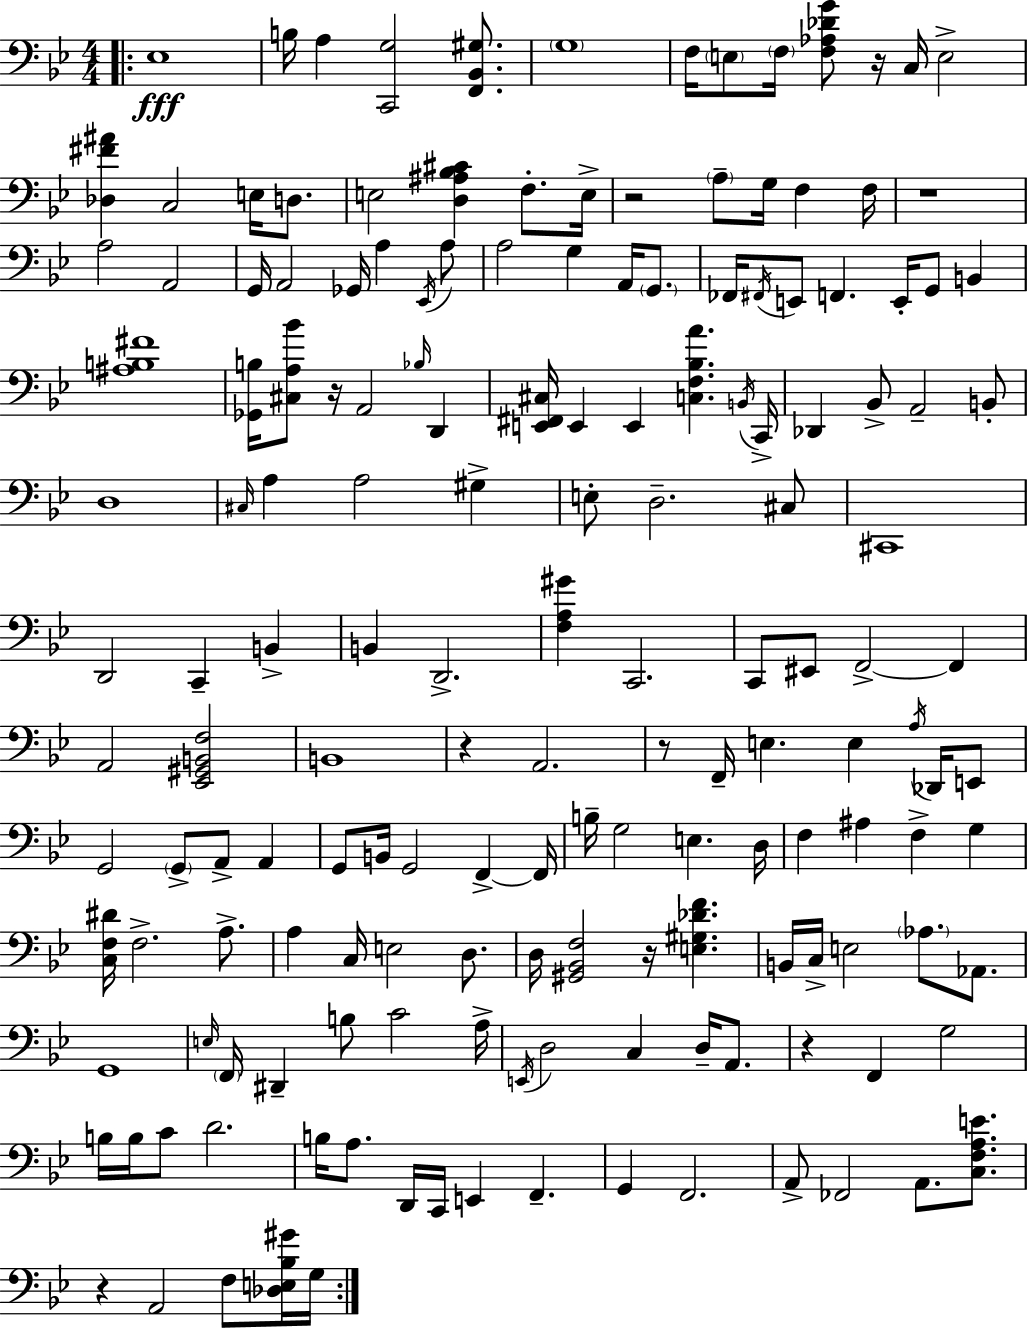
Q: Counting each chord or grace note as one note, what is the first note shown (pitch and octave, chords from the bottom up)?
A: Eb3